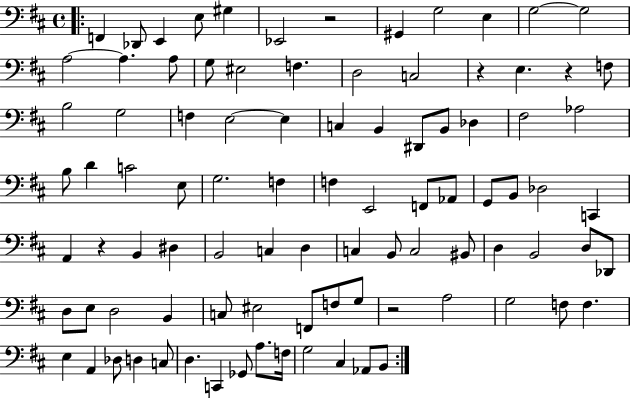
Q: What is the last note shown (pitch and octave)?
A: B2